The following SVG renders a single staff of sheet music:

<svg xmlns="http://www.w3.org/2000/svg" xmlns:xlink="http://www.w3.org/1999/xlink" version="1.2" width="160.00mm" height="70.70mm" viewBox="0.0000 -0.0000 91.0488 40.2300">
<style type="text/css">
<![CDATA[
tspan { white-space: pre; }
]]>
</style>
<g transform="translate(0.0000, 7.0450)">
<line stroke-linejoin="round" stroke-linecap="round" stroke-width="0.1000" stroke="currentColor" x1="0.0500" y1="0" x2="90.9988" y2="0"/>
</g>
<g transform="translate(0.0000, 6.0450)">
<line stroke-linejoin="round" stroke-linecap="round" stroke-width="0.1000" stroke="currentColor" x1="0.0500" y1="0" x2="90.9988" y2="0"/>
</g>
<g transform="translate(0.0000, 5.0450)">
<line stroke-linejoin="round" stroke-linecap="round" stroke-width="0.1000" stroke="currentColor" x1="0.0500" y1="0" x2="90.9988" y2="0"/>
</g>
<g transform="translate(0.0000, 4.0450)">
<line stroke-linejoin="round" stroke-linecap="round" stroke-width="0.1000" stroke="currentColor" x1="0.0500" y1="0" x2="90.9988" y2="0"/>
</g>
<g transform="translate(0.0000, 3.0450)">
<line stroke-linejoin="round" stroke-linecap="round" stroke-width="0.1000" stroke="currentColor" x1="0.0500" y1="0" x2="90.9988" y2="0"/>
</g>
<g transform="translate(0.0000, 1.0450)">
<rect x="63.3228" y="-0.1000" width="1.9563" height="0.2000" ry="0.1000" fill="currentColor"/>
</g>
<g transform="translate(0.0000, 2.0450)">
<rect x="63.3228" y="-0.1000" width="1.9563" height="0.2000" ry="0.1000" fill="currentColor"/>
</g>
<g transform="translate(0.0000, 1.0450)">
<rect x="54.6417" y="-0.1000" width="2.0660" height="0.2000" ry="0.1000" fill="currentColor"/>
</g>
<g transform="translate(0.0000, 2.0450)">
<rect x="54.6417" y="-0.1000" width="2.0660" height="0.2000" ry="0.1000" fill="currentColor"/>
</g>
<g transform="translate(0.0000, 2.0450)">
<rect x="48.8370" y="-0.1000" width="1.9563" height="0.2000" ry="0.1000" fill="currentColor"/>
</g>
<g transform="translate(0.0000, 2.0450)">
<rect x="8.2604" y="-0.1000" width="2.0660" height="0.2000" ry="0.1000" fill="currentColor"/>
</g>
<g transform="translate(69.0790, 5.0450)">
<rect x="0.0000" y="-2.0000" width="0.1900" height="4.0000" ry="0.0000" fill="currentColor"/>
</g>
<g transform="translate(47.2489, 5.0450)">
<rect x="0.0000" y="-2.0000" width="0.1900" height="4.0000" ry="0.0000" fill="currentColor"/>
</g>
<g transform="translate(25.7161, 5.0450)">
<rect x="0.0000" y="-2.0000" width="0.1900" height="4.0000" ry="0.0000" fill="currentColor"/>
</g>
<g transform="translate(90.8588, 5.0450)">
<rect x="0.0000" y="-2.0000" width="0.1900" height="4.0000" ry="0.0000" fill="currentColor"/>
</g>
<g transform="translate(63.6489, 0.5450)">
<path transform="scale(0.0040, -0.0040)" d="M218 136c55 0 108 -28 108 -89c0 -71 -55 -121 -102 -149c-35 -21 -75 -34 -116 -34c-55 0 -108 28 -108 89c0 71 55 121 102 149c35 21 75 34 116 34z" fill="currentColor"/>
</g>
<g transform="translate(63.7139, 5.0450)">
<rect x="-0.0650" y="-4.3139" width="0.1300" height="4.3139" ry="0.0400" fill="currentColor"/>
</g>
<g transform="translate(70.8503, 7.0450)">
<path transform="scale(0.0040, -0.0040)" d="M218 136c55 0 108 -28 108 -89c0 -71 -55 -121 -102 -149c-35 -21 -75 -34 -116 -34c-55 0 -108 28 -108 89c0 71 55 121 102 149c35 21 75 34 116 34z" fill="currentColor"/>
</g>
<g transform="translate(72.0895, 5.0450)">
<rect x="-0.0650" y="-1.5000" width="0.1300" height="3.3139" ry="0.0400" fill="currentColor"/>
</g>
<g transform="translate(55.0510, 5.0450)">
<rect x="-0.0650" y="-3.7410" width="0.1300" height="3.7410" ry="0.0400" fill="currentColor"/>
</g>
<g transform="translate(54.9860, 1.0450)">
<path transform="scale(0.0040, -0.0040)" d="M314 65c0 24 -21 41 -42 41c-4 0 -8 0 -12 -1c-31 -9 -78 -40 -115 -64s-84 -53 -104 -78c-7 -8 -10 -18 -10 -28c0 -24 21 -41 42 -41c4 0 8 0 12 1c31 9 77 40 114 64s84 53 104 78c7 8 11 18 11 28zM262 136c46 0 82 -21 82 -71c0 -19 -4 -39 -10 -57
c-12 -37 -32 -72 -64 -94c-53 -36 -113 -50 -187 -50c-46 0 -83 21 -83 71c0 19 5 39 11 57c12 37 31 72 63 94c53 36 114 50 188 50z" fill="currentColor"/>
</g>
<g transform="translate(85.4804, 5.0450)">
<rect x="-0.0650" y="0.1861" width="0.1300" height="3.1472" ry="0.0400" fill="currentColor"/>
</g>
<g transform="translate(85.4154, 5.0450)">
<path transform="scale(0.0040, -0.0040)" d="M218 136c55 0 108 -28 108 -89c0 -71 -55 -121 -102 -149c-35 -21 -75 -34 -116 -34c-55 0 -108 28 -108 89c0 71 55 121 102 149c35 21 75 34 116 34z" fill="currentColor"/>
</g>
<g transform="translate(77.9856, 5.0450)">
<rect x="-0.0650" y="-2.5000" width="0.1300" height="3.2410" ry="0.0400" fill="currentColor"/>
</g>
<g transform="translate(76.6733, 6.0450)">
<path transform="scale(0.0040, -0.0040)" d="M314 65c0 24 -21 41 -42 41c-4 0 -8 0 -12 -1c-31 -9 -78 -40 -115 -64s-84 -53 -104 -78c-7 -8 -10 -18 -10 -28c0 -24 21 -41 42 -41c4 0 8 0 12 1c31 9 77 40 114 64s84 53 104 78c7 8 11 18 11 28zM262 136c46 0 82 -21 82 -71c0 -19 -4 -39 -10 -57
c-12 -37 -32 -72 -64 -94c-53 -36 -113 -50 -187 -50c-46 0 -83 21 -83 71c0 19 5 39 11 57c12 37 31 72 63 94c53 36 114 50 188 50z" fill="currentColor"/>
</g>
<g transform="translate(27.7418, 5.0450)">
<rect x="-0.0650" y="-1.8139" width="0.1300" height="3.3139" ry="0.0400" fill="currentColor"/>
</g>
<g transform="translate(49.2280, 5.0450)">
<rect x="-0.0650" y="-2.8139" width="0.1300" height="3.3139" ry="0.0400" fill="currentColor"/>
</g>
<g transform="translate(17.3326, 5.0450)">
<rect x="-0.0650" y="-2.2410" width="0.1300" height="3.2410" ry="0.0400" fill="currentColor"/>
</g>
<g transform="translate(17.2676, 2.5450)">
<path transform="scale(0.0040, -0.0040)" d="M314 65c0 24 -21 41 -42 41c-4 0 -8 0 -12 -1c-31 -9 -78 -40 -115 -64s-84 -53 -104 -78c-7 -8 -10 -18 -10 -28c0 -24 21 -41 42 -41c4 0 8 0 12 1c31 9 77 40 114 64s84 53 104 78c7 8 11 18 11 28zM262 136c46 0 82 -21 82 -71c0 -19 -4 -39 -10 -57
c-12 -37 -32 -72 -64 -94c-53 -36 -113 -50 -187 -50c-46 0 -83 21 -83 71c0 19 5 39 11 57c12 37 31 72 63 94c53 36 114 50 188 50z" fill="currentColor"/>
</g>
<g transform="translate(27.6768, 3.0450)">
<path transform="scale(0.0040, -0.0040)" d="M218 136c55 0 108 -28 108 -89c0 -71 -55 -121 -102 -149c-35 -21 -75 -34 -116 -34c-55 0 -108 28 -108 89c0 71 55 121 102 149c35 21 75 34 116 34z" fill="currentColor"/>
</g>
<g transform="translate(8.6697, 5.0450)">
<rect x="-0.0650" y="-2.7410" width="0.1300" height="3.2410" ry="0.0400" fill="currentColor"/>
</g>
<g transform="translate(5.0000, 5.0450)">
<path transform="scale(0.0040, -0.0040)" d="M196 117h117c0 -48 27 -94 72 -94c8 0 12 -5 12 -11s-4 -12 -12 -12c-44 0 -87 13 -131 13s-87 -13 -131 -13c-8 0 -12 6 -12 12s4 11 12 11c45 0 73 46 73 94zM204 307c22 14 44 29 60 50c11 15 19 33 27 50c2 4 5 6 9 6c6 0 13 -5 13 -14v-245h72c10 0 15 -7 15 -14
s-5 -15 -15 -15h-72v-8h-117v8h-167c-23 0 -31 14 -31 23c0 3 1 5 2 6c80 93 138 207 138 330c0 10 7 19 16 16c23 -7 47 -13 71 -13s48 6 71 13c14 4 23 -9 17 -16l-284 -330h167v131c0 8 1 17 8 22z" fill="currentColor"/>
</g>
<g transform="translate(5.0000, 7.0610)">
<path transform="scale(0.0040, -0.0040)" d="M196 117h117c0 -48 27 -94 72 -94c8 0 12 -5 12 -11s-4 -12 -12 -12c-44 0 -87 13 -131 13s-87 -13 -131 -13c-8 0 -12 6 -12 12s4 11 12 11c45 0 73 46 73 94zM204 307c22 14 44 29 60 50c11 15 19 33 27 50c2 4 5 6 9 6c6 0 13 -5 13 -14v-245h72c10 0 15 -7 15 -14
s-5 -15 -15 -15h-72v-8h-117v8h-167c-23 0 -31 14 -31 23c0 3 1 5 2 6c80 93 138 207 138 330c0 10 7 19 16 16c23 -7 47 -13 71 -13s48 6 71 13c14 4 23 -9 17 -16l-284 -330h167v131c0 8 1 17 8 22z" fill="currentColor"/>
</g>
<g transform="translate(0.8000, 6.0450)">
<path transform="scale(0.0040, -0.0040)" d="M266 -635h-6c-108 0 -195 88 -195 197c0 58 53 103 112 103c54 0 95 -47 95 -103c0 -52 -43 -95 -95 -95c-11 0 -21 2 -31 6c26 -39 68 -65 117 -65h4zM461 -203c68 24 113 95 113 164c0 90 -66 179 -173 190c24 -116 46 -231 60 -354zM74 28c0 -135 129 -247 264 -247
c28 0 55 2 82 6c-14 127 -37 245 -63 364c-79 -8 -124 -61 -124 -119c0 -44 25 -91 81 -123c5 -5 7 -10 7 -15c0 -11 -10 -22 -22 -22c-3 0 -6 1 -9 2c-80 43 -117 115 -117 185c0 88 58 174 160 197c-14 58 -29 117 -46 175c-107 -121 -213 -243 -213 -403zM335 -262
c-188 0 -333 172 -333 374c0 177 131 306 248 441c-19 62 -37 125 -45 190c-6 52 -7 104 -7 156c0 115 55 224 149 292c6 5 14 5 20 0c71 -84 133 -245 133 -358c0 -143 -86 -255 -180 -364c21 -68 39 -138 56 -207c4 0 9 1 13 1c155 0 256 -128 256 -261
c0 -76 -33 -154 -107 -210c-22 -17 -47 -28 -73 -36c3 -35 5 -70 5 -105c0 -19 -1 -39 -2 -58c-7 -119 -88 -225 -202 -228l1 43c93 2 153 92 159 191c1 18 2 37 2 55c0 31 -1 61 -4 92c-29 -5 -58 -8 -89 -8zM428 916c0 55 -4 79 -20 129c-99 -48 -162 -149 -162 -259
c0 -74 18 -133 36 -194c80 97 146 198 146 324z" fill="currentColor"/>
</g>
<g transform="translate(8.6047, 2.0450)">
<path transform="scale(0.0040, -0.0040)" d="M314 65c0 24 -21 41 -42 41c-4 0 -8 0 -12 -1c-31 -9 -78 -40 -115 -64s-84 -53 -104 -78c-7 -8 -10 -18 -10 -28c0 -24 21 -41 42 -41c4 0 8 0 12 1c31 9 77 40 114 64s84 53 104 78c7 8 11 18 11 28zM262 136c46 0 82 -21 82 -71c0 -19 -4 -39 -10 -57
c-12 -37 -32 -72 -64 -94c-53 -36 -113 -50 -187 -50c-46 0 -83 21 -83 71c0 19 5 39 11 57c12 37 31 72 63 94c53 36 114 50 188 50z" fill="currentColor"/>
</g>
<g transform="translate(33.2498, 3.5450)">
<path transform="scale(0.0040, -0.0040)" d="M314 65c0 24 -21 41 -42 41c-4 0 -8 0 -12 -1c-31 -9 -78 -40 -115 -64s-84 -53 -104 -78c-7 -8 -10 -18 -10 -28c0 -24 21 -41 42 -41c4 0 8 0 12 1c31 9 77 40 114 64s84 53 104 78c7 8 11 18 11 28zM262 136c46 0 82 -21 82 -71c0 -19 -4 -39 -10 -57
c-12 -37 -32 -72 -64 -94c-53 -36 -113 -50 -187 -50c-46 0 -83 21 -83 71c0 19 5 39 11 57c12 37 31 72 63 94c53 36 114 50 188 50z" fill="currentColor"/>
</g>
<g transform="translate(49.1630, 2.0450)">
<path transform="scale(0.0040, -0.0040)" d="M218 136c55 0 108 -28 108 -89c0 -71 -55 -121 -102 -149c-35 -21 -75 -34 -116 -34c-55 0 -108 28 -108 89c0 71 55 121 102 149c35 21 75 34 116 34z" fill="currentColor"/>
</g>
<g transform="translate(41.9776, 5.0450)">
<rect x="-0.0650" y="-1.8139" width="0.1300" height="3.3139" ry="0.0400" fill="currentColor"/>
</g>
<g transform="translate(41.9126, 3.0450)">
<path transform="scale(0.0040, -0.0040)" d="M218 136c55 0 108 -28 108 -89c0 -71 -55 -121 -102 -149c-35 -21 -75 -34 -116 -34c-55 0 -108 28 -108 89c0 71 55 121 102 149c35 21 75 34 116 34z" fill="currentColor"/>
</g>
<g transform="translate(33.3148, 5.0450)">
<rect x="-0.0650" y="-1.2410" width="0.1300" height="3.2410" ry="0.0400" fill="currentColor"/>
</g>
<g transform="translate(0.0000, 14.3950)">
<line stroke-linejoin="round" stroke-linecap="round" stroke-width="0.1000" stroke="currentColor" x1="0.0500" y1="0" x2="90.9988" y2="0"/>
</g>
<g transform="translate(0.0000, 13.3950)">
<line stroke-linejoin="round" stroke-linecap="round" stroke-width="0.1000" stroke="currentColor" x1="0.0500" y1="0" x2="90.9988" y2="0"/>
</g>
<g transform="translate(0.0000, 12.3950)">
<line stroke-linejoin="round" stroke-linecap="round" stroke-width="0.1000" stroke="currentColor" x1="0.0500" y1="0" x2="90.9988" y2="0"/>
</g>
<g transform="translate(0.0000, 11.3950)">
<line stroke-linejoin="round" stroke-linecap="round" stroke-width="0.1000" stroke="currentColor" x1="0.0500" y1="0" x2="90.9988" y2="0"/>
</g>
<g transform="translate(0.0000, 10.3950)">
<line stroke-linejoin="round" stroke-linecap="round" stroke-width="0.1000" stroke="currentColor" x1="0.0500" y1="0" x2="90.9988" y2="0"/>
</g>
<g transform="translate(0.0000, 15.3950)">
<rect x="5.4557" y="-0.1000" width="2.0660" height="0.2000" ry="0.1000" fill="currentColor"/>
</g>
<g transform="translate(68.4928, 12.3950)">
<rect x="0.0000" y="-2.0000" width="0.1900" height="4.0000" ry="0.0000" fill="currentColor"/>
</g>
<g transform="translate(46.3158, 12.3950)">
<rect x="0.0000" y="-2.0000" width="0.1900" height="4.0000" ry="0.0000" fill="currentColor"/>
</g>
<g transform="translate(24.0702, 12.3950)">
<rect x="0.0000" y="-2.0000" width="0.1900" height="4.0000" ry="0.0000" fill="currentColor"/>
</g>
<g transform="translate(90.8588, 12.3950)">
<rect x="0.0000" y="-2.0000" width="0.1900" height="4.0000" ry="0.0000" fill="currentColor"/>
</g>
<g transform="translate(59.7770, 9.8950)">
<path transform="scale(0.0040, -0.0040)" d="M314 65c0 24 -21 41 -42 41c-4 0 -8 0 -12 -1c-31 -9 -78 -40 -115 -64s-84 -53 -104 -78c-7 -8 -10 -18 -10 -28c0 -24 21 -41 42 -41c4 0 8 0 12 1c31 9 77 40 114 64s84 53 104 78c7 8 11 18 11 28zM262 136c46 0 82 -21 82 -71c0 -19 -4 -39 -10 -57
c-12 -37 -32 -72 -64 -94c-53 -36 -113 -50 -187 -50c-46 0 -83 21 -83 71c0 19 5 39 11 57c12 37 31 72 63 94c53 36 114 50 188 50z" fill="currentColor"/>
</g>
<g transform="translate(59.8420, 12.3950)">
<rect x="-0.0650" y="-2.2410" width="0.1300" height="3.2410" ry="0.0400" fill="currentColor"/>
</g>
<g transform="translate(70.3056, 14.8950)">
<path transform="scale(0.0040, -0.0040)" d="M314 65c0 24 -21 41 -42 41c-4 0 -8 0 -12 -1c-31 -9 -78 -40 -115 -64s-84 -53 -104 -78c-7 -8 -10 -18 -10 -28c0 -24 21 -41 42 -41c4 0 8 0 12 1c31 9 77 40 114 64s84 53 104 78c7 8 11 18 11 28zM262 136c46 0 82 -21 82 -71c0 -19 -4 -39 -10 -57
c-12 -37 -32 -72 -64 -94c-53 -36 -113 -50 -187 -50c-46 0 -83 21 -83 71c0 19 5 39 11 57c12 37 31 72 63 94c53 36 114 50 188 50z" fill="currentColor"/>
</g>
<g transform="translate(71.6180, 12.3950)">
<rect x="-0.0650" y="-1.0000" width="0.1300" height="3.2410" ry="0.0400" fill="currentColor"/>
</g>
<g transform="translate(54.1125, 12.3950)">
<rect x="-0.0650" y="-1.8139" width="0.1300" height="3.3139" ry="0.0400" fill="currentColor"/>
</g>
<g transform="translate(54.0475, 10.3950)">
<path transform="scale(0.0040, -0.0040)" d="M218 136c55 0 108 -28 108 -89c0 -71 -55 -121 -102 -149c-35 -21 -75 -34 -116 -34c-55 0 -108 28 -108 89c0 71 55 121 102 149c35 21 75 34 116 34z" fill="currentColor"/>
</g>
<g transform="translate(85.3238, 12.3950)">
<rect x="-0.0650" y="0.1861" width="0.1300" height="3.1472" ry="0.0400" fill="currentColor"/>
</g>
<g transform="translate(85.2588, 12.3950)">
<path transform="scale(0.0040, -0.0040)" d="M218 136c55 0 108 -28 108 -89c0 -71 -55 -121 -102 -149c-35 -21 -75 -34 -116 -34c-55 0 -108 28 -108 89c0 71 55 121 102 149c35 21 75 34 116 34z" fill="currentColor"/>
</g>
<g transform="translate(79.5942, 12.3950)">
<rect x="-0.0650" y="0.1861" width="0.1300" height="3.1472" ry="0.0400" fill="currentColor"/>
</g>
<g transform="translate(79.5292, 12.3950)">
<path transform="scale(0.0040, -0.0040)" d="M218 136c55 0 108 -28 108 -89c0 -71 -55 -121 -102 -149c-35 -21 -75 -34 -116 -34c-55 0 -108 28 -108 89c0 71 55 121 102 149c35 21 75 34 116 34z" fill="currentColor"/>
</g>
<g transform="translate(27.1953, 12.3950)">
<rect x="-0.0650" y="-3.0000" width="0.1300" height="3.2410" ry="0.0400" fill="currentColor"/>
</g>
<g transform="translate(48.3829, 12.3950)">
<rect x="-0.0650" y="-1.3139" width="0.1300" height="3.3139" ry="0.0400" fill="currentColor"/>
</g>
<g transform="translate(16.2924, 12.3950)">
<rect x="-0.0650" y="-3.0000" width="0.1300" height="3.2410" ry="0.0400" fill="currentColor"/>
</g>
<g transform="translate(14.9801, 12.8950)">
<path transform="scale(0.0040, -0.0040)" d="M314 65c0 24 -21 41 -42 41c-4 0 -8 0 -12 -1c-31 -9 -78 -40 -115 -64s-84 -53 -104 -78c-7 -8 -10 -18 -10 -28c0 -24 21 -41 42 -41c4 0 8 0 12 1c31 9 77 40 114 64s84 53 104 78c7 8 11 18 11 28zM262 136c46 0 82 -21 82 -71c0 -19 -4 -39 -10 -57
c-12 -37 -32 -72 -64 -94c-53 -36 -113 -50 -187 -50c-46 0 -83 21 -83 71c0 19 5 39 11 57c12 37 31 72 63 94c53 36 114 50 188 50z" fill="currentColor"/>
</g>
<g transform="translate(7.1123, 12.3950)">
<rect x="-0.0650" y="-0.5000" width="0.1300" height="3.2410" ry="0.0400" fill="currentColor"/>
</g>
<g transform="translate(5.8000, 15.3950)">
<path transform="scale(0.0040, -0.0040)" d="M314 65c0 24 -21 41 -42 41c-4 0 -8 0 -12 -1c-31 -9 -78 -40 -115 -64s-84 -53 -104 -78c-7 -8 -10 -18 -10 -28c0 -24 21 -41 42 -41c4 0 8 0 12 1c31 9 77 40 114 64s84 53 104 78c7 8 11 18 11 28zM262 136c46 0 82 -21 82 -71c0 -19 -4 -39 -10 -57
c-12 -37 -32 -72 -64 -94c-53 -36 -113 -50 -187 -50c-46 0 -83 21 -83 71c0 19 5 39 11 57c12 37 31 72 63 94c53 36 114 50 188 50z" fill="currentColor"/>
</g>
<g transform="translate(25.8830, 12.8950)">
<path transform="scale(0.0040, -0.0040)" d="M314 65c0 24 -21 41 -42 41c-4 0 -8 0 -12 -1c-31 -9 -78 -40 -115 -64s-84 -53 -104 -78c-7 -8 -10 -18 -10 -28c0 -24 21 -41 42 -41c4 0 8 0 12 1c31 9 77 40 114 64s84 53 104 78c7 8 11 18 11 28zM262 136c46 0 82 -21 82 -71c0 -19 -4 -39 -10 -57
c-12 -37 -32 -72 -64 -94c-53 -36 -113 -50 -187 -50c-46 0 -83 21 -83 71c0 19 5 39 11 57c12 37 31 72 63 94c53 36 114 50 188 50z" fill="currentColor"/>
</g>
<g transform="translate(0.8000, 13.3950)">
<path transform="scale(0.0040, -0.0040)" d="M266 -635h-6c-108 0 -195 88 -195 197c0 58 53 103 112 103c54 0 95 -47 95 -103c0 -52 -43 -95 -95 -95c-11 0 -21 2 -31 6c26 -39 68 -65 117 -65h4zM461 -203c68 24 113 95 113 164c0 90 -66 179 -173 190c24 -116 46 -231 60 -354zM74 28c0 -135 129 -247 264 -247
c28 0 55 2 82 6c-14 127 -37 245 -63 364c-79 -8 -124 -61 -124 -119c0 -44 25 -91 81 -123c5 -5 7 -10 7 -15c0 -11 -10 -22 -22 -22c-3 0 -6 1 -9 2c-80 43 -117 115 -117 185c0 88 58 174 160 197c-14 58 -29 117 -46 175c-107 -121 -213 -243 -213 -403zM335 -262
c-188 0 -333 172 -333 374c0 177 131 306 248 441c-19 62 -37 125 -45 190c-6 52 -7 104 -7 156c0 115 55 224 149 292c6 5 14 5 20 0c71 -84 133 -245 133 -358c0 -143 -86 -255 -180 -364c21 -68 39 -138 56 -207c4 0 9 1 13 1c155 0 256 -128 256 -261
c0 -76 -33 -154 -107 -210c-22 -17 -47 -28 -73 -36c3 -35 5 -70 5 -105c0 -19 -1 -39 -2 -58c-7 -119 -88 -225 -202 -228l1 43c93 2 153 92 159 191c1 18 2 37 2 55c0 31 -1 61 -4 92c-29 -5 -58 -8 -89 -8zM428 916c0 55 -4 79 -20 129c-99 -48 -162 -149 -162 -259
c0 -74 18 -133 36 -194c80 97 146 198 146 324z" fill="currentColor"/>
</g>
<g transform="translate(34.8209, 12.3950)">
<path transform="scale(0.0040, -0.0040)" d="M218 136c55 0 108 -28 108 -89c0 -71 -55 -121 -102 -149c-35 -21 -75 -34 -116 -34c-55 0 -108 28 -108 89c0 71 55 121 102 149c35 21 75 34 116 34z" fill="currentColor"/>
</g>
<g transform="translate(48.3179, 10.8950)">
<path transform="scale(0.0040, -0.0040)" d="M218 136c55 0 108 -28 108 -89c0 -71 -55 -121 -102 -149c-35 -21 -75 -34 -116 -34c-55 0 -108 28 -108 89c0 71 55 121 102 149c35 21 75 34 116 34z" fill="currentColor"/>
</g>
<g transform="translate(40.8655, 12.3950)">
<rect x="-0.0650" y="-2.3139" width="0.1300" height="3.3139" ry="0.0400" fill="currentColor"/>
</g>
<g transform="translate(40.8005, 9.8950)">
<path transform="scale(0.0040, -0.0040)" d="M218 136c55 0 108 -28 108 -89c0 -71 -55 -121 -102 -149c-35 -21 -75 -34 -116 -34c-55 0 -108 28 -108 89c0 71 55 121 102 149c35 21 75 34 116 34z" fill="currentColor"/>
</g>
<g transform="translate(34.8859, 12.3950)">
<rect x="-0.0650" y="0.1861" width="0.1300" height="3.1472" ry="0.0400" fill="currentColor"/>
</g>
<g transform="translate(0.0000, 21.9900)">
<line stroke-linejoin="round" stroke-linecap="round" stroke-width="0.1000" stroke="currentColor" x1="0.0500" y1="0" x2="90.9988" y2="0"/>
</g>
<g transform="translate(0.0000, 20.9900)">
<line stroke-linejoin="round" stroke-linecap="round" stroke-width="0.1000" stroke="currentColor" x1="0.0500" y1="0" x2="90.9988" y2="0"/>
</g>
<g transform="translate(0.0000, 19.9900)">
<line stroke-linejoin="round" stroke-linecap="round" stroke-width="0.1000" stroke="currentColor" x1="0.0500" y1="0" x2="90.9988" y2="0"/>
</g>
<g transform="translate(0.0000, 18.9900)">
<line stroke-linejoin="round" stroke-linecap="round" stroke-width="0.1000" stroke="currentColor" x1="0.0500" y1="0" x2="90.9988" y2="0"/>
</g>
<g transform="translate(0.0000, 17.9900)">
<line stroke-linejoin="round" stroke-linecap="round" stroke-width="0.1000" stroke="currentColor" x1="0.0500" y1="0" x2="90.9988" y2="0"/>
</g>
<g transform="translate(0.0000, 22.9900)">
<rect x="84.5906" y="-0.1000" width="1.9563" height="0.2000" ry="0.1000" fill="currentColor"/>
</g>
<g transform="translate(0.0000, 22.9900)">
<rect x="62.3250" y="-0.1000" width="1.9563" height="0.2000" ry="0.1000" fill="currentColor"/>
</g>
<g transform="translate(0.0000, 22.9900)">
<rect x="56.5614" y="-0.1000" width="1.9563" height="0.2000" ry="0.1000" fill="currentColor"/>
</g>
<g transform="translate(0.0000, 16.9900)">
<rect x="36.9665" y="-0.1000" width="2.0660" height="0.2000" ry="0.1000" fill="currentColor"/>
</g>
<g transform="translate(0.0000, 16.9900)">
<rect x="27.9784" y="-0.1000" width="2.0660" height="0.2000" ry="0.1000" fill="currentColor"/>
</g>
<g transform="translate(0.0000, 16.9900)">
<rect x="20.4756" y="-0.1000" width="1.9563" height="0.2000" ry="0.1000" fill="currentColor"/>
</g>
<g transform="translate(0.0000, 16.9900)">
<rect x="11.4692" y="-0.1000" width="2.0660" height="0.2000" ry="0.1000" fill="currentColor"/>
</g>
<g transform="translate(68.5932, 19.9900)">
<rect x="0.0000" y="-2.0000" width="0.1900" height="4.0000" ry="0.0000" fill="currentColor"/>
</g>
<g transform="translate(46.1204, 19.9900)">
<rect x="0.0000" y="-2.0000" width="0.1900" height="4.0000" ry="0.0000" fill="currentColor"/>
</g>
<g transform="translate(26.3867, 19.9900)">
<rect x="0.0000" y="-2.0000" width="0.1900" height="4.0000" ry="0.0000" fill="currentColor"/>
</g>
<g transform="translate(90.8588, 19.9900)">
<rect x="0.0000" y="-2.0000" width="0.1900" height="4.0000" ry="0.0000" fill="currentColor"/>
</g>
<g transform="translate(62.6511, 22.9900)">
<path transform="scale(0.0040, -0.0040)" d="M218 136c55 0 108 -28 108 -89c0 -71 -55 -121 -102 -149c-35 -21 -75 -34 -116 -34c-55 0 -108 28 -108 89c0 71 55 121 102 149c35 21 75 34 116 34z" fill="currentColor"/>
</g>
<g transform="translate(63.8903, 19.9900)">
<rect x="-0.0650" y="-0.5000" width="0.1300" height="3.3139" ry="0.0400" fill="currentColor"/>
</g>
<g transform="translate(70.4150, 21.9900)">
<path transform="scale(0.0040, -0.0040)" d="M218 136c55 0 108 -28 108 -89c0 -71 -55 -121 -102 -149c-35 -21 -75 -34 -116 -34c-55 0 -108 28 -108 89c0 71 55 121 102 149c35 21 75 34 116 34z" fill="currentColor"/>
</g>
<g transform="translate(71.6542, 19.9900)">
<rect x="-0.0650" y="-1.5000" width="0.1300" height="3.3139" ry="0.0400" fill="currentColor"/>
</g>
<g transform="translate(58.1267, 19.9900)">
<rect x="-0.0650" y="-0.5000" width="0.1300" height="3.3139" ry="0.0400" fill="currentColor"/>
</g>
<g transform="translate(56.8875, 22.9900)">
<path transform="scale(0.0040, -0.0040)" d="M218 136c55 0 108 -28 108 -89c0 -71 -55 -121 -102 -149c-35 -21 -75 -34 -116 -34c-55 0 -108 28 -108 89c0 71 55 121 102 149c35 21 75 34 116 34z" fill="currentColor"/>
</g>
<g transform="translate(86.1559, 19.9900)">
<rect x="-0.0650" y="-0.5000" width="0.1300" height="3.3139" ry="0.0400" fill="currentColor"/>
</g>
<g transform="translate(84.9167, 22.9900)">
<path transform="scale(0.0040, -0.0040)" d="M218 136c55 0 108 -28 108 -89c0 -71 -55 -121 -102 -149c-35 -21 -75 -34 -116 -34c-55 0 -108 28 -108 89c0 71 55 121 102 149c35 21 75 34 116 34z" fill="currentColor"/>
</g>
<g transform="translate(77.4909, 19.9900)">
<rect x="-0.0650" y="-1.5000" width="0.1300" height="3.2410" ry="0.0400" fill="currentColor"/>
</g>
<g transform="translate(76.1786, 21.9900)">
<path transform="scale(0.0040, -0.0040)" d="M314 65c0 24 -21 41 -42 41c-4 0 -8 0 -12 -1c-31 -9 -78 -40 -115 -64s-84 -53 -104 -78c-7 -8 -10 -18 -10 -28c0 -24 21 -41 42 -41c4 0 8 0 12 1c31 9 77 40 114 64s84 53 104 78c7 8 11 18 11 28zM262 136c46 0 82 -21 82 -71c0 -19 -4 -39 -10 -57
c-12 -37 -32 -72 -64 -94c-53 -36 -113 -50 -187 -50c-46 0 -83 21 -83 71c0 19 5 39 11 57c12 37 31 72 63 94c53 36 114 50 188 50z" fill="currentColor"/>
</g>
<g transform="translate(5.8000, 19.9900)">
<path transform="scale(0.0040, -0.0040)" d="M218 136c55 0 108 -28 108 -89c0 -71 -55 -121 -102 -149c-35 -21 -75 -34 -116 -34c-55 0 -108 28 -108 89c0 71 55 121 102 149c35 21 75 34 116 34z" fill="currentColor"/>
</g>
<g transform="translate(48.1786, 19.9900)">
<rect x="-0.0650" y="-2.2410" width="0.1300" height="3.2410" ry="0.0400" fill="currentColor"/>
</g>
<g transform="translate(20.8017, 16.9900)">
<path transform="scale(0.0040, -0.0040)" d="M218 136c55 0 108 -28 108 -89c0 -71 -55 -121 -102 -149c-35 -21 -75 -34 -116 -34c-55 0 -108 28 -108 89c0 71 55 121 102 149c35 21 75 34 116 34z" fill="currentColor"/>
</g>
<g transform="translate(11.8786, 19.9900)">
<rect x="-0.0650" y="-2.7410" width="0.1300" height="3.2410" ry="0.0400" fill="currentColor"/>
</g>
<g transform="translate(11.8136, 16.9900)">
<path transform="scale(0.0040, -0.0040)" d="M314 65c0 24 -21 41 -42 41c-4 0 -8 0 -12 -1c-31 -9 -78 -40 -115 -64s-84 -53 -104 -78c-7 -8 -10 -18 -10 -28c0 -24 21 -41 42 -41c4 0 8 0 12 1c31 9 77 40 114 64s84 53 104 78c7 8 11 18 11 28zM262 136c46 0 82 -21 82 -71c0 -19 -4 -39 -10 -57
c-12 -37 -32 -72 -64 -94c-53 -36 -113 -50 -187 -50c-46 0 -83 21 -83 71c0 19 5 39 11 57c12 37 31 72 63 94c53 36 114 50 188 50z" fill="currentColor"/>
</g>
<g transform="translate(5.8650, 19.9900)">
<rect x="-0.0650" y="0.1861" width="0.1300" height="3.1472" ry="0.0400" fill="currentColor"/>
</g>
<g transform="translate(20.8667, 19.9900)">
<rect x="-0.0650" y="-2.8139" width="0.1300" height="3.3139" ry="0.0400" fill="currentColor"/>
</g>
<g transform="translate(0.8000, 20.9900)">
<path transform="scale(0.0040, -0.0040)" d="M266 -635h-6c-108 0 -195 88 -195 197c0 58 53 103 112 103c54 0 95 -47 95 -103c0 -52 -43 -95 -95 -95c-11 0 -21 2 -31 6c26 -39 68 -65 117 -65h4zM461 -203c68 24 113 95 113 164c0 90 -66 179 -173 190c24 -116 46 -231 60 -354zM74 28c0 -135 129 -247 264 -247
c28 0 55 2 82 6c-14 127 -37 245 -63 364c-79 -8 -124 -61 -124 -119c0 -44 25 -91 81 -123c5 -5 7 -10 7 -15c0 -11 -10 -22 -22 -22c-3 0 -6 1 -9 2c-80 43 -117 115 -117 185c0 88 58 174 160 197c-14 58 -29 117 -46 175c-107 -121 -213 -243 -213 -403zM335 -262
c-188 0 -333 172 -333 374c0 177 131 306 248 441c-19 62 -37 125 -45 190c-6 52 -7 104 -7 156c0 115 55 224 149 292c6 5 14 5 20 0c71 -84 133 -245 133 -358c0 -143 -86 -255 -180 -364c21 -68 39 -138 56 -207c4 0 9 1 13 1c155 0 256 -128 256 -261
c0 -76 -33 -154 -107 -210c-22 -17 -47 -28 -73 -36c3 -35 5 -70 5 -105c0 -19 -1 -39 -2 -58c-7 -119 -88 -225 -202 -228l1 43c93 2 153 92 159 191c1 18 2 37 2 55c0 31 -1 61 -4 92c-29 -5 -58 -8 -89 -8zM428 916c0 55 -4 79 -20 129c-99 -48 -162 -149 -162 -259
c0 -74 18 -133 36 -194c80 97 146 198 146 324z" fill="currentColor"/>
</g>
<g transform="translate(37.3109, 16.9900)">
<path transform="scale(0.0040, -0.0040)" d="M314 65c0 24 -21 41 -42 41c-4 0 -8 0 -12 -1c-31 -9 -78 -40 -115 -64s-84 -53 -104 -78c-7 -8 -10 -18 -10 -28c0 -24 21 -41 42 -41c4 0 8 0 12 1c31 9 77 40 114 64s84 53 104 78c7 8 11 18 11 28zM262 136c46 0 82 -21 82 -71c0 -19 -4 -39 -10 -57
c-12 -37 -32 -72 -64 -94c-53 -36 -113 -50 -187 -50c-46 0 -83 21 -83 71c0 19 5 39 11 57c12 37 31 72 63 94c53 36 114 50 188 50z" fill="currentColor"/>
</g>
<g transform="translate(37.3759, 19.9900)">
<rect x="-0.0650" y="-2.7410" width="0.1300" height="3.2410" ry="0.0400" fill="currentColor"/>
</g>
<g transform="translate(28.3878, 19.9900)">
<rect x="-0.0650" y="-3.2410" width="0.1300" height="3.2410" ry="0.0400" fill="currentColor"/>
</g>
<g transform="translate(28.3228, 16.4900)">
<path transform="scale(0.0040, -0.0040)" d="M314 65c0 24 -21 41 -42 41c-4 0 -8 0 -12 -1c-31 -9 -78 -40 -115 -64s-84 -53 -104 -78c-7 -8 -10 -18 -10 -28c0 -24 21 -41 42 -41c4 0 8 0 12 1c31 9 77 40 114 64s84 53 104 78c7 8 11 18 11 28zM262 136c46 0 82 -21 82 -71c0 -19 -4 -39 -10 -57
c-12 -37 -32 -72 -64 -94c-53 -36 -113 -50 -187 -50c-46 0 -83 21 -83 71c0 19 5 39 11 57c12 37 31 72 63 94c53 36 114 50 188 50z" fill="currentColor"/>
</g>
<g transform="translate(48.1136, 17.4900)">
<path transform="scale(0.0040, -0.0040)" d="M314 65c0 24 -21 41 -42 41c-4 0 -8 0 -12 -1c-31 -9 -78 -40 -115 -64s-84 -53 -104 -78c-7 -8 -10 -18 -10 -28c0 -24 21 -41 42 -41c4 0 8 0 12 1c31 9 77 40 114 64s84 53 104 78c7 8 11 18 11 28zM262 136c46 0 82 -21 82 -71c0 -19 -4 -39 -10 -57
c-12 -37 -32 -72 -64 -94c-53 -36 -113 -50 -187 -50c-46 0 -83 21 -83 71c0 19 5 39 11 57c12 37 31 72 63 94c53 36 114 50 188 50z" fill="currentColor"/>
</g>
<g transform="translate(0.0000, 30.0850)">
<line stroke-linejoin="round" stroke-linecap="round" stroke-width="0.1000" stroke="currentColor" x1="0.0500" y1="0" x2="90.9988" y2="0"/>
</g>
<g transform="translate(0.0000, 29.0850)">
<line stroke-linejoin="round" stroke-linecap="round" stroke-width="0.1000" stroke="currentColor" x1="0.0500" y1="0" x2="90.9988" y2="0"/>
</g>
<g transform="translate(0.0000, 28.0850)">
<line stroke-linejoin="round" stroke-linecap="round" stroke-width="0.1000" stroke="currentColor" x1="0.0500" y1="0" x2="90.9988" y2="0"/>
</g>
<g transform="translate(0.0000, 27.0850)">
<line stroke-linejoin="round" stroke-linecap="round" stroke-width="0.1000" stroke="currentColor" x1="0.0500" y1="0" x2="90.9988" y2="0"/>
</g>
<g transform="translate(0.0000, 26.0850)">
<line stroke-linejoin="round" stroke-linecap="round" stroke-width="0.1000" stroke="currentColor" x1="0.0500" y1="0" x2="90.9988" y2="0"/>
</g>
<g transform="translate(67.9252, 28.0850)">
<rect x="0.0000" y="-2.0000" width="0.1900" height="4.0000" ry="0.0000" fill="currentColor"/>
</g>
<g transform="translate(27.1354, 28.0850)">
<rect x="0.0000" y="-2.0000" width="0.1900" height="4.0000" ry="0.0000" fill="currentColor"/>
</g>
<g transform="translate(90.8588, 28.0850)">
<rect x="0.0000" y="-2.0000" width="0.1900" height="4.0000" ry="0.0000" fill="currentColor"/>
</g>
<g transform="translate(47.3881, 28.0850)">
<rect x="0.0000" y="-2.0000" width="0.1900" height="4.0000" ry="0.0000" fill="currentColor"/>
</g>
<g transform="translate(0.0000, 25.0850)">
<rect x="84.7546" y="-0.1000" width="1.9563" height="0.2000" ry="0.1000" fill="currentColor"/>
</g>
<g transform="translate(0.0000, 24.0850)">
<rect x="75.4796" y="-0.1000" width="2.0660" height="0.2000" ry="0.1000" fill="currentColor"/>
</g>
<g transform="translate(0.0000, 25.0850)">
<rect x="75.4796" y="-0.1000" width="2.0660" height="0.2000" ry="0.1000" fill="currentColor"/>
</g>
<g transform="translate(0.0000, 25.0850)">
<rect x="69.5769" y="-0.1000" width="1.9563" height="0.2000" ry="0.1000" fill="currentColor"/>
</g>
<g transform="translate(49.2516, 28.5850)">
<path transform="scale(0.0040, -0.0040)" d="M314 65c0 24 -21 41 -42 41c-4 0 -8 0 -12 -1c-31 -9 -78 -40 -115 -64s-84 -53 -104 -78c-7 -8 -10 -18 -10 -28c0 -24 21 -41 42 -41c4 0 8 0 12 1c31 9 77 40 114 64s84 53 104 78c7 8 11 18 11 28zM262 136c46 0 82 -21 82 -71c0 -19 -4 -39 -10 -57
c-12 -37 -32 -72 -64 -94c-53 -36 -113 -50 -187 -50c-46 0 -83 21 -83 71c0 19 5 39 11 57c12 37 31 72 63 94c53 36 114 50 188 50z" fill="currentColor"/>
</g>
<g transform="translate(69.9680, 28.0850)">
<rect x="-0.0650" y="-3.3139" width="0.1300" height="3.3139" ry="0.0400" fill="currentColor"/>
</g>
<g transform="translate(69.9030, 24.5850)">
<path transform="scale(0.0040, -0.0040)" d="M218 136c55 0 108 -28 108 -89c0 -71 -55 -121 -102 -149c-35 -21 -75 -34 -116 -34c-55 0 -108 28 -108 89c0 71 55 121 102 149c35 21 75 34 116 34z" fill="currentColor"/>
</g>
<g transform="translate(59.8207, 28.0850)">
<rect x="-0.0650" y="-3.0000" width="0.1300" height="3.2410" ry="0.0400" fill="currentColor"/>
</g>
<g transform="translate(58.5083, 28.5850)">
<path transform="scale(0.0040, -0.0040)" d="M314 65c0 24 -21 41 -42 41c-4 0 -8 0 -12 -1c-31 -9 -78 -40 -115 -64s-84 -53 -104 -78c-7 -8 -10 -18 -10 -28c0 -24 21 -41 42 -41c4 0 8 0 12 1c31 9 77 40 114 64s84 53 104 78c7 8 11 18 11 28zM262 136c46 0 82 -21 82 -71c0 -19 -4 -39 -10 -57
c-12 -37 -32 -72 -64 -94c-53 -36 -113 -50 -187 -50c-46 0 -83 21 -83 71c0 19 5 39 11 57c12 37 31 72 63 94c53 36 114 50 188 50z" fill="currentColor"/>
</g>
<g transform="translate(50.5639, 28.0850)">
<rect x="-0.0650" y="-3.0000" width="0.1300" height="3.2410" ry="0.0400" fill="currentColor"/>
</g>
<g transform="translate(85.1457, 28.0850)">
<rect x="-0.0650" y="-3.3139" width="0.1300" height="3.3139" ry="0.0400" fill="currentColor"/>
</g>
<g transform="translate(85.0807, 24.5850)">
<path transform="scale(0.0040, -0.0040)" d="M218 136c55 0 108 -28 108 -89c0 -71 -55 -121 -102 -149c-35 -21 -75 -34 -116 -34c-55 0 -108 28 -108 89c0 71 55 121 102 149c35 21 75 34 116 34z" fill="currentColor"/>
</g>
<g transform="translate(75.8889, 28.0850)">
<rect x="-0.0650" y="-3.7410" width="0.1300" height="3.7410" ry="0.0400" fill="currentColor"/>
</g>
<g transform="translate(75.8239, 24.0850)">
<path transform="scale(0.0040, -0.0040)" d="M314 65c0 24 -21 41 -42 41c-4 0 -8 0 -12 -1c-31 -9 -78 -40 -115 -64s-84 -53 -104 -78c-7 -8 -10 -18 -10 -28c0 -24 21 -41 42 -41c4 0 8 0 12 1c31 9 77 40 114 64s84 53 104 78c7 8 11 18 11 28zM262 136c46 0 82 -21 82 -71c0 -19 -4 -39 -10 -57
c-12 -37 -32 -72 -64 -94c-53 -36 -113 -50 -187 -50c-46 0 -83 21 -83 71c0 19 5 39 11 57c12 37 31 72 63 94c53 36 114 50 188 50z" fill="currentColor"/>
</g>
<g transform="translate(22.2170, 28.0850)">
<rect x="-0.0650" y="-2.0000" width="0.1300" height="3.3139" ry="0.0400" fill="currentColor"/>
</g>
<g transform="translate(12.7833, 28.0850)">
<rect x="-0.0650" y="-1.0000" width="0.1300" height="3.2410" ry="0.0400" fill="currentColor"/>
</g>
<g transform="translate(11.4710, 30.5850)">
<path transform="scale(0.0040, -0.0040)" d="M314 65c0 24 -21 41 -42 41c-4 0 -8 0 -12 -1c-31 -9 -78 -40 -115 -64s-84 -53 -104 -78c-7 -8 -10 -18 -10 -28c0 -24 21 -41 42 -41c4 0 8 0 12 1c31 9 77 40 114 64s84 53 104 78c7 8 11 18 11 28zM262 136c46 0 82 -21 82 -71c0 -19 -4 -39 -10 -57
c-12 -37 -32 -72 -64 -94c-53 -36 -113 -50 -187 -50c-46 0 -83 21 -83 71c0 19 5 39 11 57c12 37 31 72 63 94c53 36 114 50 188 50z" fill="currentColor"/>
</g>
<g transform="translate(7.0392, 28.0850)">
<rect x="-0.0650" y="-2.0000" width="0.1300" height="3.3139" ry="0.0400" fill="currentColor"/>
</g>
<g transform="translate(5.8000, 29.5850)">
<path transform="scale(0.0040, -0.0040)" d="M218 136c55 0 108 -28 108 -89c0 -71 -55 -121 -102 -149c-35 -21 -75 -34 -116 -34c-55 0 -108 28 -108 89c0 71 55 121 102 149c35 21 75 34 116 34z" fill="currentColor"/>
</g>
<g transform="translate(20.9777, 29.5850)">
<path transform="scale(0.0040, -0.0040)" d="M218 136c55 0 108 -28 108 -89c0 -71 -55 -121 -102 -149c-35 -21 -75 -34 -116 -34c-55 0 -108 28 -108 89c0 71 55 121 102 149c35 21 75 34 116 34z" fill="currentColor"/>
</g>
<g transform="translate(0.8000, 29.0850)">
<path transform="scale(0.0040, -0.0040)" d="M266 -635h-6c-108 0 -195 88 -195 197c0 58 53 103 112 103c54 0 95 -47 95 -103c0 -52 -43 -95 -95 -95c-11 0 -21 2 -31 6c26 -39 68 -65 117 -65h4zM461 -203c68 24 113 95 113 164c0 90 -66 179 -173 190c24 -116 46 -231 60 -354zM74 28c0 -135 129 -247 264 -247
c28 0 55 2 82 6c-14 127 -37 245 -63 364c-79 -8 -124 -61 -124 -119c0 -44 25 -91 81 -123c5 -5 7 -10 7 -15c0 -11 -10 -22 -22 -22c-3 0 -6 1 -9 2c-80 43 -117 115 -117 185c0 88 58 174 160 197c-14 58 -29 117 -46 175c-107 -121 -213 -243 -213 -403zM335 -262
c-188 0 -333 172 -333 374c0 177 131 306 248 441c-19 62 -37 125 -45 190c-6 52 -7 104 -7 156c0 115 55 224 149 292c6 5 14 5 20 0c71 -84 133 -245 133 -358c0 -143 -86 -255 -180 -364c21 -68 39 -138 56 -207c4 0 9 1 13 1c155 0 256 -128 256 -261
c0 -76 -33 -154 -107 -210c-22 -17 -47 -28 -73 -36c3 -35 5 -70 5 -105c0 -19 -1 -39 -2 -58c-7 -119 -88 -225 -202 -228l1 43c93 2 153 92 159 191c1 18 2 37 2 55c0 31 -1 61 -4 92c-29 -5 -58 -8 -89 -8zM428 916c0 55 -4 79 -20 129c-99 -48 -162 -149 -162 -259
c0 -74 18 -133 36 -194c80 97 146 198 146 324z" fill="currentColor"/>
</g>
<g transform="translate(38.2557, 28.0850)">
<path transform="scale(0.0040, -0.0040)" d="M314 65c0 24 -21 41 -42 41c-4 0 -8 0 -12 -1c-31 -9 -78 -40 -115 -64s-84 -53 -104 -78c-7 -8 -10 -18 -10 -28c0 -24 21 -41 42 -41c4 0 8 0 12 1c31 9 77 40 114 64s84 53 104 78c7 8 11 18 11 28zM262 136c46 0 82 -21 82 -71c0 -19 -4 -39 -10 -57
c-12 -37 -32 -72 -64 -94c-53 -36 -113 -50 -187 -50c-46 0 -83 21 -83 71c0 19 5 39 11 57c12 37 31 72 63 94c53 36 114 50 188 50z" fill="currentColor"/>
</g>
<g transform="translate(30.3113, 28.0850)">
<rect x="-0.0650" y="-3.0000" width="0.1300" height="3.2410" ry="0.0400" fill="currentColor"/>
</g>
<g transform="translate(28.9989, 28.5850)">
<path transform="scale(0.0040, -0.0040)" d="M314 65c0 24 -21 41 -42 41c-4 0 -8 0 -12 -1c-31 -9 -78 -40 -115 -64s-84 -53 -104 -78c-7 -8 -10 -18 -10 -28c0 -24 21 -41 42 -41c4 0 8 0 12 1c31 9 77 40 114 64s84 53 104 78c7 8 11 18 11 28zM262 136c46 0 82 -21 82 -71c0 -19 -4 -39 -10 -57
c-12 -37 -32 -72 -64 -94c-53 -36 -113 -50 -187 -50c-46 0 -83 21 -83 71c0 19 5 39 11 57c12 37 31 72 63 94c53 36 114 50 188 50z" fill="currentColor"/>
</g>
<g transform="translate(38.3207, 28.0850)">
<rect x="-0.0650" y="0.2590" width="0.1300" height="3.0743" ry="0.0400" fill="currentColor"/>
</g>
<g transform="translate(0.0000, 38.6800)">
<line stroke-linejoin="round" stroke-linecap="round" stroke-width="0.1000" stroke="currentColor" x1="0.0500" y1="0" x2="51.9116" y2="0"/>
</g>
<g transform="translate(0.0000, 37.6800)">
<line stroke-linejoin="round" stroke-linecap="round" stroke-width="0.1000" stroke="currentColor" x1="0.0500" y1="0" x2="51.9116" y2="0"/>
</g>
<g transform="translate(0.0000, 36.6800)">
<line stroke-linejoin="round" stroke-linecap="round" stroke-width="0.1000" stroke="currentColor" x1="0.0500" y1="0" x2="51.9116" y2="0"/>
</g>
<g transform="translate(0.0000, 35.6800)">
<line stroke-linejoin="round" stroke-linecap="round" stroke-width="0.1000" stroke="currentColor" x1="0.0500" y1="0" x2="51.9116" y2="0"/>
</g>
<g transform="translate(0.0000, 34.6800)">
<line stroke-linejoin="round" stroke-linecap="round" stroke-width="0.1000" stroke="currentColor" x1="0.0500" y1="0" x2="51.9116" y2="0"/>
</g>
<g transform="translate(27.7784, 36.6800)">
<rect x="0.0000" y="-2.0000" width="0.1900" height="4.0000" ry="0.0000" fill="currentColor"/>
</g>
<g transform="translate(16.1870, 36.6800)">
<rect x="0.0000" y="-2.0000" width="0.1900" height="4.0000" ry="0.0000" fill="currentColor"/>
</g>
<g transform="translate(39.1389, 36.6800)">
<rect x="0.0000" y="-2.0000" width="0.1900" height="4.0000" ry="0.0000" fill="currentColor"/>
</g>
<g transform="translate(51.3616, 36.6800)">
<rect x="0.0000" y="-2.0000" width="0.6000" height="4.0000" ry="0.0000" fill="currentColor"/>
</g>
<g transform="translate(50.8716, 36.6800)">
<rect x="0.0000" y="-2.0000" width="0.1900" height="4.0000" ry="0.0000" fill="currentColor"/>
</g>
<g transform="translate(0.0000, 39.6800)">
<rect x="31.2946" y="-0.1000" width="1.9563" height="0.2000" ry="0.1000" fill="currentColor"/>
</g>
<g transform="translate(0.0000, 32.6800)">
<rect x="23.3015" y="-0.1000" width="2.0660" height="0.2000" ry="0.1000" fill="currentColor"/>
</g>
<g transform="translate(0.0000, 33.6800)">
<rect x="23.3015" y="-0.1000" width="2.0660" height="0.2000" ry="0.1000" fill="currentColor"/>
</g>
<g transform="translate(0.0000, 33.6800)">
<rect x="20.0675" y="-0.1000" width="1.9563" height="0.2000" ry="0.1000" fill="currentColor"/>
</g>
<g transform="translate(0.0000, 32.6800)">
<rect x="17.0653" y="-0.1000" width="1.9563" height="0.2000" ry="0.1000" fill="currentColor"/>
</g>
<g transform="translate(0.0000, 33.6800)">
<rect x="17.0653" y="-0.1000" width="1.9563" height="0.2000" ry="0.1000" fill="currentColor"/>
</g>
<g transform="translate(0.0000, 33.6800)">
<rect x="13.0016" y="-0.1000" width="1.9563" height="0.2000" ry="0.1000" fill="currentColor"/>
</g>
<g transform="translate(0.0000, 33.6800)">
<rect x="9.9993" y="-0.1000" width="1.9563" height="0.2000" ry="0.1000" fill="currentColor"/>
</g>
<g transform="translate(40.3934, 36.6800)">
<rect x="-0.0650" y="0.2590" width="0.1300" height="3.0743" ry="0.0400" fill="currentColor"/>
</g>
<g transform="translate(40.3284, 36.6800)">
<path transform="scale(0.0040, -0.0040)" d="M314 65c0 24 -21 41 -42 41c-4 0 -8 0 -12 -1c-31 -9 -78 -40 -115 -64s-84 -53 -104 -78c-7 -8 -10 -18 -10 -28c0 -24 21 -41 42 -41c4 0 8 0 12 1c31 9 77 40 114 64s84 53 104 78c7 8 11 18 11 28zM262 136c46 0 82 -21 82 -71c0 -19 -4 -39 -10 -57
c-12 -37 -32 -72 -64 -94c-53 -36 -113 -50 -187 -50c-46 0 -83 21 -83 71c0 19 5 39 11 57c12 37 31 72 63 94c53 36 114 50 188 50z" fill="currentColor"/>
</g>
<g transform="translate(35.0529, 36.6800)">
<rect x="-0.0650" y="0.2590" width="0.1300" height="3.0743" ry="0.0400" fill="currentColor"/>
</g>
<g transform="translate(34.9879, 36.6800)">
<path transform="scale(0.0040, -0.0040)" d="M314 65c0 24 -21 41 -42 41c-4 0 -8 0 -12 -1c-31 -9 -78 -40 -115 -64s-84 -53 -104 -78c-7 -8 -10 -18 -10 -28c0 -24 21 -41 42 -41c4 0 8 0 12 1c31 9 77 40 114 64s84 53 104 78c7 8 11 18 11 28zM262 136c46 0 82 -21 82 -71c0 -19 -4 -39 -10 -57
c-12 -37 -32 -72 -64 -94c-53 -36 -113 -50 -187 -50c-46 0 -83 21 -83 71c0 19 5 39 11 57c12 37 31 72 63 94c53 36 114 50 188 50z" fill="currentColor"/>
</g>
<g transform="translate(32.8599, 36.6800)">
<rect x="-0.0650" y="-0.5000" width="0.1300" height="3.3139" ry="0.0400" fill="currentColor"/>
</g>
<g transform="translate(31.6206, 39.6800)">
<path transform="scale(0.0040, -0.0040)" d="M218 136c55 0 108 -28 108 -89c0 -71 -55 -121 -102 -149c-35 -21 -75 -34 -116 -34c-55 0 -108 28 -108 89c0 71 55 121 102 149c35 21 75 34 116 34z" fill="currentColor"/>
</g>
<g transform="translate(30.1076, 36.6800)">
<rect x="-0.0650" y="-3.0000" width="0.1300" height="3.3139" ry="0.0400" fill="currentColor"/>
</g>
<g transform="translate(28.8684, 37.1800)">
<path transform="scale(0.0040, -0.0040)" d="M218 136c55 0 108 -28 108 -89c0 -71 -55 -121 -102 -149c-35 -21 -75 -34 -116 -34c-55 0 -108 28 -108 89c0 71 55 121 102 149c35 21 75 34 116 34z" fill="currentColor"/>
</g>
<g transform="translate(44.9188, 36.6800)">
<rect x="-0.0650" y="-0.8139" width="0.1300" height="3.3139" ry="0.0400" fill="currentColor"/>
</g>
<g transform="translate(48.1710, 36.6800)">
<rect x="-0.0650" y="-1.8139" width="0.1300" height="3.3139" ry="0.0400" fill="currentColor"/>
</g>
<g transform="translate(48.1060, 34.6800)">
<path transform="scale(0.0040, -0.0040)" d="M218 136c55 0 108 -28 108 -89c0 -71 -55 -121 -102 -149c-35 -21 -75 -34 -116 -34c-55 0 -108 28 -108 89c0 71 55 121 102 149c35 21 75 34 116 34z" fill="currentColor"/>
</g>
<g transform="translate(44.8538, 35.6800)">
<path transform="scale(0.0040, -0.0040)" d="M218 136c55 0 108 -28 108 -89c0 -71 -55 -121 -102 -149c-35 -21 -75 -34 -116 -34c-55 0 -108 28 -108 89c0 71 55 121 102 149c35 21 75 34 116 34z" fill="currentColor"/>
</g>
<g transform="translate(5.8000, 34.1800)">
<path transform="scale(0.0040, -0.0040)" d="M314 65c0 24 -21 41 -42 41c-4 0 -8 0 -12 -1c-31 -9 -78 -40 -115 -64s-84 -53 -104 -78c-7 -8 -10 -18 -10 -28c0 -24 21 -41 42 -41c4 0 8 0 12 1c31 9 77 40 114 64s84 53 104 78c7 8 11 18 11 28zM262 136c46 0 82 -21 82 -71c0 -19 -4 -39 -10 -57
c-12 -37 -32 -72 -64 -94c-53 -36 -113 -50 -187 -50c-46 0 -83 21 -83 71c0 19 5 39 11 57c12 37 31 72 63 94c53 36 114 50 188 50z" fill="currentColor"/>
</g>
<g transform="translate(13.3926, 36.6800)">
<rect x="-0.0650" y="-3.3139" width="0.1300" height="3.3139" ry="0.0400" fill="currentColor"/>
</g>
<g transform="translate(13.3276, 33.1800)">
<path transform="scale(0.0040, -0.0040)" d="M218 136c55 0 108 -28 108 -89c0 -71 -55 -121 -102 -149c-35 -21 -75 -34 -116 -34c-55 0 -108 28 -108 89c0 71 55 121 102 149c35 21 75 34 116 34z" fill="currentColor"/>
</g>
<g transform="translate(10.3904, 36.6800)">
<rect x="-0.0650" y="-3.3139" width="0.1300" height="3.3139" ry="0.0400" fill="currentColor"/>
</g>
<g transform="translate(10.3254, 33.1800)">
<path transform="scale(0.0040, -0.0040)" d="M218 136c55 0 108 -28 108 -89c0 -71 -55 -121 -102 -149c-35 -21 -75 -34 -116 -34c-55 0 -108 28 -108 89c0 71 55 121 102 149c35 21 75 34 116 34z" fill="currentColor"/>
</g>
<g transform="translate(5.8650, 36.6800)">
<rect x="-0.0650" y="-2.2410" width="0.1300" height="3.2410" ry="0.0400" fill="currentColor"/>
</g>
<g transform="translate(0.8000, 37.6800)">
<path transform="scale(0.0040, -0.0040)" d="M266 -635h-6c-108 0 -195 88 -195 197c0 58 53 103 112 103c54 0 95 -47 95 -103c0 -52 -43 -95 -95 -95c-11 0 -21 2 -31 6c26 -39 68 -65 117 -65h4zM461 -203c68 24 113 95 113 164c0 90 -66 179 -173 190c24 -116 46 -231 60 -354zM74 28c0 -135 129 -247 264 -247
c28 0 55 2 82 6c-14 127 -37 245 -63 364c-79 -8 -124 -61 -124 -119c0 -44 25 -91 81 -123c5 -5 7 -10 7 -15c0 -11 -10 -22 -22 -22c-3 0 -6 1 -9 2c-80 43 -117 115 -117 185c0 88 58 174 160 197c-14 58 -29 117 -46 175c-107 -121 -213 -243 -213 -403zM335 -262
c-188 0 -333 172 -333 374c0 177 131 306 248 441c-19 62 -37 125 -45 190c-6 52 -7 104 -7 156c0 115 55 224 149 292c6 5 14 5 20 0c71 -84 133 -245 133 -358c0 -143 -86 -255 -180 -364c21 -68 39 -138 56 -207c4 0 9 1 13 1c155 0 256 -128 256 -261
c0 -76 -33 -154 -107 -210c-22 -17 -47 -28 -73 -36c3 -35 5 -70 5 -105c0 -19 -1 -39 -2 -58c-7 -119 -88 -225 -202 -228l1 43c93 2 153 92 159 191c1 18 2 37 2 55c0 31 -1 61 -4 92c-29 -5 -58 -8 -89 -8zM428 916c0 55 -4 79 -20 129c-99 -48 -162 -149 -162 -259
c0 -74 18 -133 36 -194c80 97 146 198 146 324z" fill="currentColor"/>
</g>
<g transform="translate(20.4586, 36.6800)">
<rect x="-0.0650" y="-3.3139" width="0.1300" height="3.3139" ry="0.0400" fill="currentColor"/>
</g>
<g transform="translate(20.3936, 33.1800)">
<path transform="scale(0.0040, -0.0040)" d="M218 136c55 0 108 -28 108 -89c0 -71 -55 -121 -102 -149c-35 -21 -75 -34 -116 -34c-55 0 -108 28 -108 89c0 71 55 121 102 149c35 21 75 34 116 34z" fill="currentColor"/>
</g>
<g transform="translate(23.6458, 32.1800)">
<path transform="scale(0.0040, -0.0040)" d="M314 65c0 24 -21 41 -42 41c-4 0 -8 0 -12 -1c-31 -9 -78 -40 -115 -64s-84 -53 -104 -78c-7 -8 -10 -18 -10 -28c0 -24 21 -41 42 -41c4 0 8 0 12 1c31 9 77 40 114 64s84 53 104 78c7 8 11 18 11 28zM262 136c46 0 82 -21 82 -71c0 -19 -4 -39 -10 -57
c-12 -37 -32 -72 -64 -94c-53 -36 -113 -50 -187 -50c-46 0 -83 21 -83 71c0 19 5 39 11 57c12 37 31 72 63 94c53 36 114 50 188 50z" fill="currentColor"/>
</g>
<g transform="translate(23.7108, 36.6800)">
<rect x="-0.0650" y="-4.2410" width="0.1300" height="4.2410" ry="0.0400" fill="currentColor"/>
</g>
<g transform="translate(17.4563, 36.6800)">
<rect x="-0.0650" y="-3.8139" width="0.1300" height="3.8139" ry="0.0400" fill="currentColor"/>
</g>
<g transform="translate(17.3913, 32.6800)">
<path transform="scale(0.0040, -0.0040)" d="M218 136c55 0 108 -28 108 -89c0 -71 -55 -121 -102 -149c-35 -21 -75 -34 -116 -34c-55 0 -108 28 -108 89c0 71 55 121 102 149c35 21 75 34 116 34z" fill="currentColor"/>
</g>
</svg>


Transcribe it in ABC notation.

X:1
T:
M:4/4
L:1/8
K:C
a4 g4 | f2 e4 f2 | a2 c'4 d'2 | E2 G4 B2 |
C4 A4 | A4 B2 g2 | e2 f2 g4 | D4 B2 B2 |
B2 a4 a2 | b4 a4 | g4 C2 C2 | E2 E4 C2 |
F2 D4 F2 | A4 B4 | A4 A4 | b2 c'4 b2 |
g4 b2 b2 | c'2 b2 d'4 | A2 C2 B4 | B4 d2 f2 |]